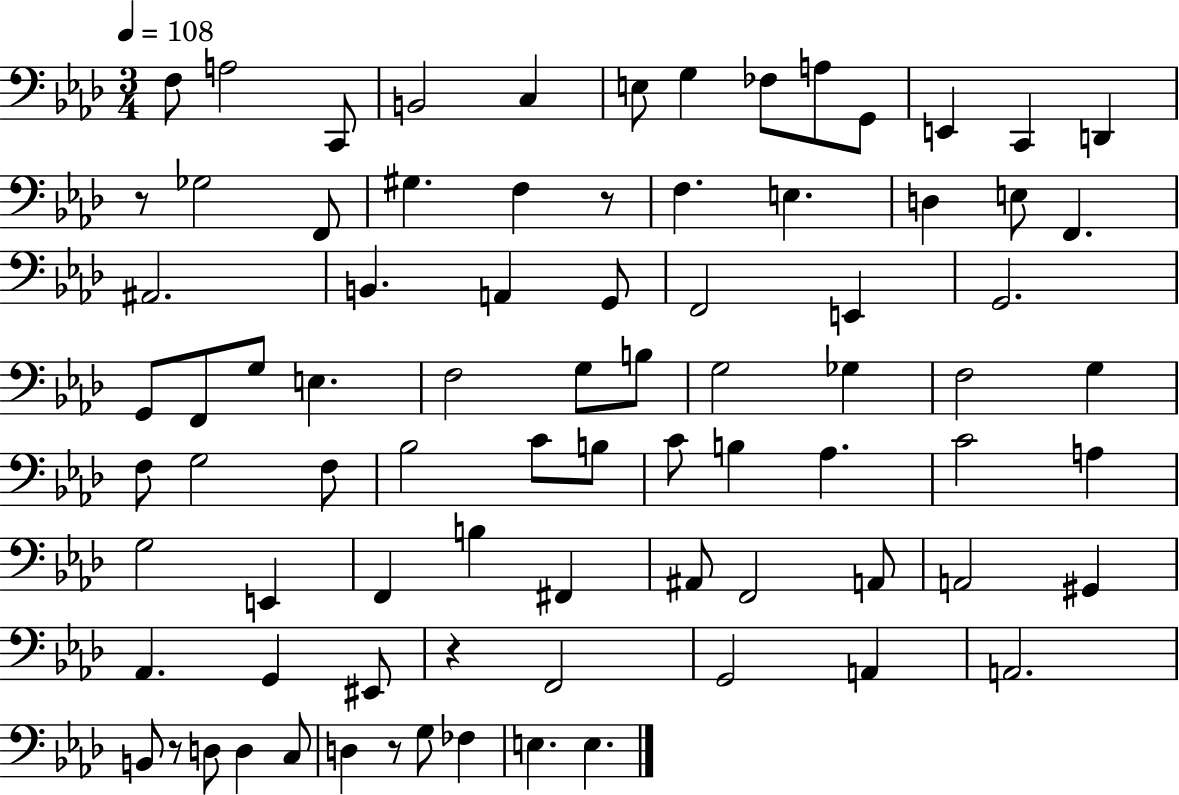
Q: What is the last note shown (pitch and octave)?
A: E3